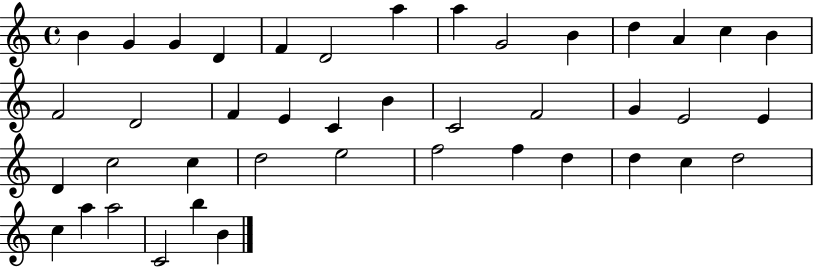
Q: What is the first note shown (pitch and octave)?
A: B4